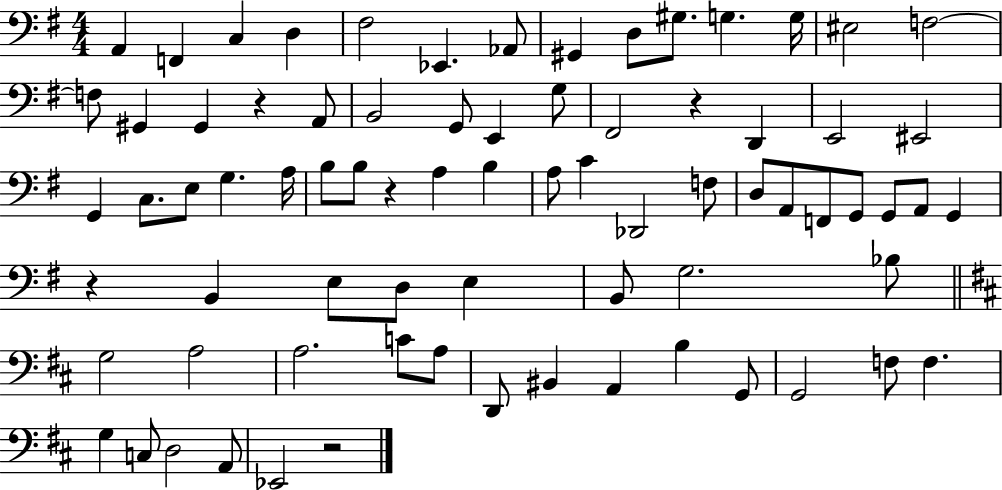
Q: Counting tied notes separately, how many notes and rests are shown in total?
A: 76